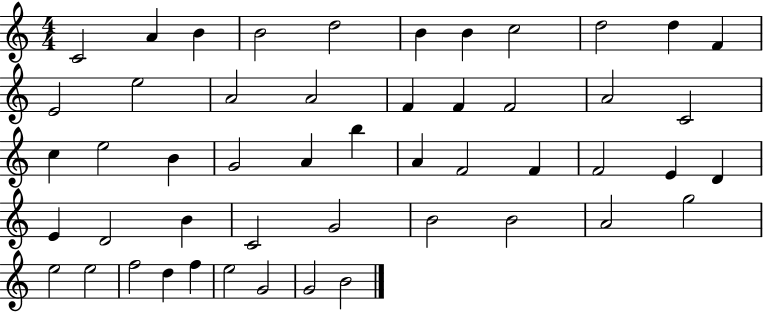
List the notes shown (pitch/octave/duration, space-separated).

C4/h A4/q B4/q B4/h D5/h B4/q B4/q C5/h D5/h D5/q F4/q E4/h E5/h A4/h A4/h F4/q F4/q F4/h A4/h C4/h C5/q E5/h B4/q G4/h A4/q B5/q A4/q F4/h F4/q F4/h E4/q D4/q E4/q D4/h B4/q C4/h G4/h B4/h B4/h A4/h G5/h E5/h E5/h F5/h D5/q F5/q E5/h G4/h G4/h B4/h